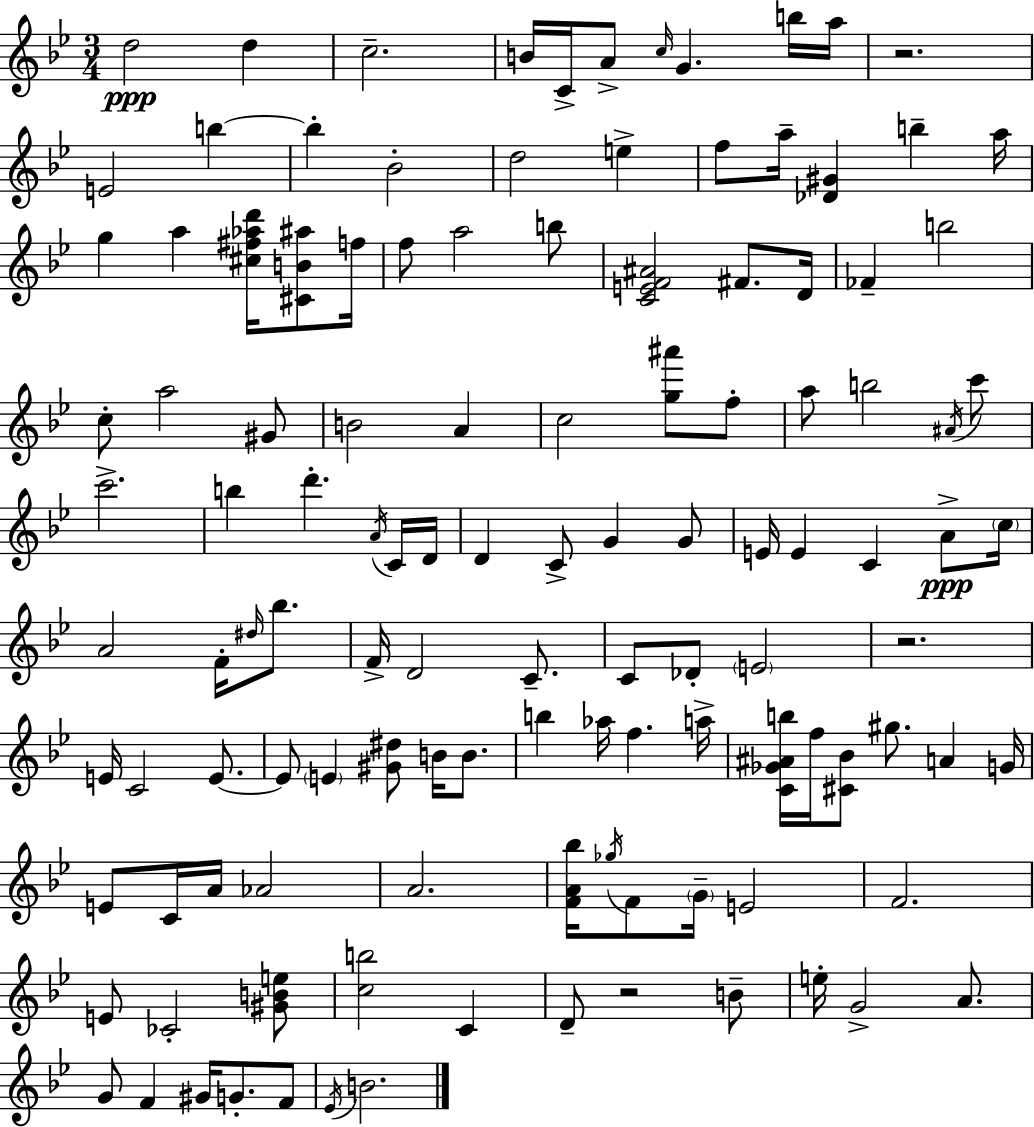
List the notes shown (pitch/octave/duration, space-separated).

D5/h D5/q C5/h. B4/s C4/s A4/e {C5/s} G4/q. B5/s A5/s R/h. E4/h B5/q B5/q Bb4/h D5/h E5/q F5/e A5/s [Db4,G#4]/q B5/q A5/s G5/q A5/q [C#5,F#5,Ab5,D6]/s [C#4,B4,A#5]/e F5/s F5/e A5/h B5/e [C4,E4,F4,A#4]/h F#4/e. D4/s Fb4/q B5/h C5/e A5/h G#4/e B4/h A4/q C5/h [G5,A#6]/e F5/e A5/e B5/h {A#4/s} C6/e C6/h. B5/q D6/q. {A4/s} C4/s D4/s D4/q C4/e G4/q G4/e E4/s E4/q C4/q A4/e C5/s A4/h F4/s {D#5/s} Bb5/e. F4/s D4/h C4/e. C4/e Db4/e E4/h R/h. E4/s C4/h E4/e. E4/e E4/q [G#4,D#5]/e B4/s B4/e. B5/q Ab5/s F5/q. A5/s [C4,Gb4,A#4,B5]/s F5/s [C#4,Bb4]/e G#5/e. A4/q G4/s E4/e C4/s A4/s Ab4/h A4/h. [F4,A4,Bb5]/s {Gb5/s} F4/e G4/s E4/h F4/h. E4/e Cb4/h [G#4,B4,E5]/e [C5,B5]/h C4/q D4/e R/h B4/e E5/s G4/h A4/e. G4/e F4/q G#4/s G4/e. F4/e {Eb4/s} B4/h.